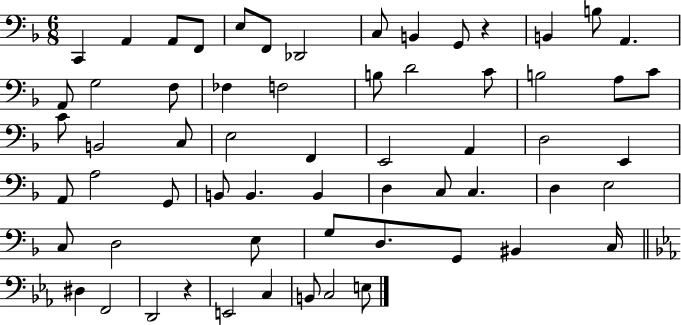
{
  \clef bass
  \numericTimeSignature
  \time 6/8
  \key f \major
  c,4 a,4 a,8 f,8 | e8 f,8 des,2 | c8 b,4 g,8 r4 | b,4 b8 a,4. | \break a,8 g2 f8 | fes4 f2 | b8 d'2 c'8 | b2 a8 c'8 | \break c'8 b,2 c8 | e2 f,4 | e,2 a,4 | d2 e,4 | \break a,8 a2 g,8 | b,8 b,4. b,4 | d4 c8 c4. | d4 e2 | \break c8 d2 e8 | g8 d8. g,8 bis,4 c16 | \bar "||" \break \key c \minor dis4 f,2 | d,2 r4 | e,2 c4 | b,8 c2 e8 | \break \bar "|."
}